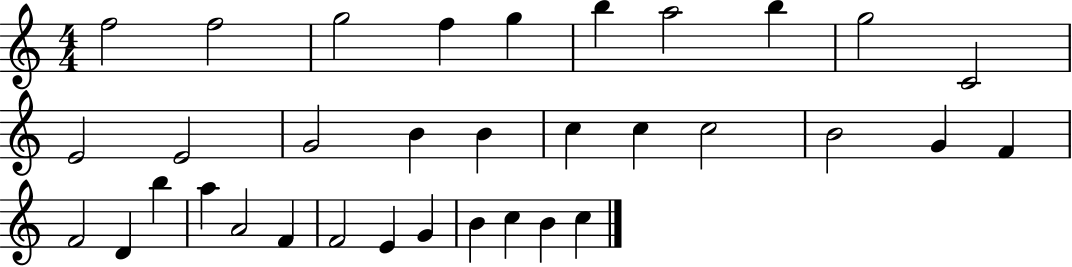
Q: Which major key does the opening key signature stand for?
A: C major